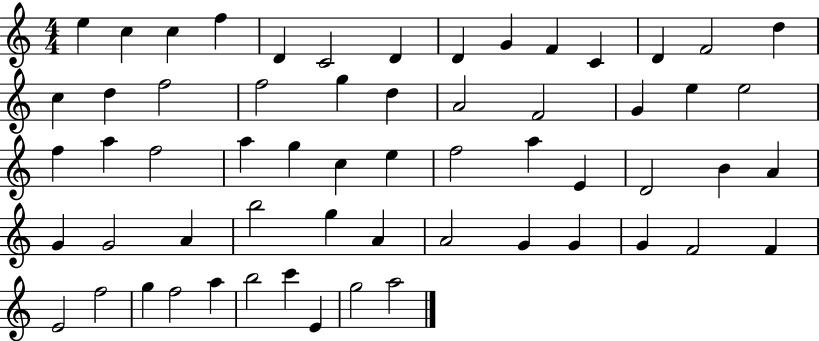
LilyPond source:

{
  \clef treble
  \numericTimeSignature
  \time 4/4
  \key c \major
  e''4 c''4 c''4 f''4 | d'4 c'2 d'4 | d'4 g'4 f'4 c'4 | d'4 f'2 d''4 | \break c''4 d''4 f''2 | f''2 g''4 d''4 | a'2 f'2 | g'4 e''4 e''2 | \break f''4 a''4 f''2 | a''4 g''4 c''4 e''4 | f''2 a''4 e'4 | d'2 b'4 a'4 | \break g'4 g'2 a'4 | b''2 g''4 a'4 | a'2 g'4 g'4 | g'4 f'2 f'4 | \break e'2 f''2 | g''4 f''2 a''4 | b''2 c'''4 e'4 | g''2 a''2 | \break \bar "|."
}